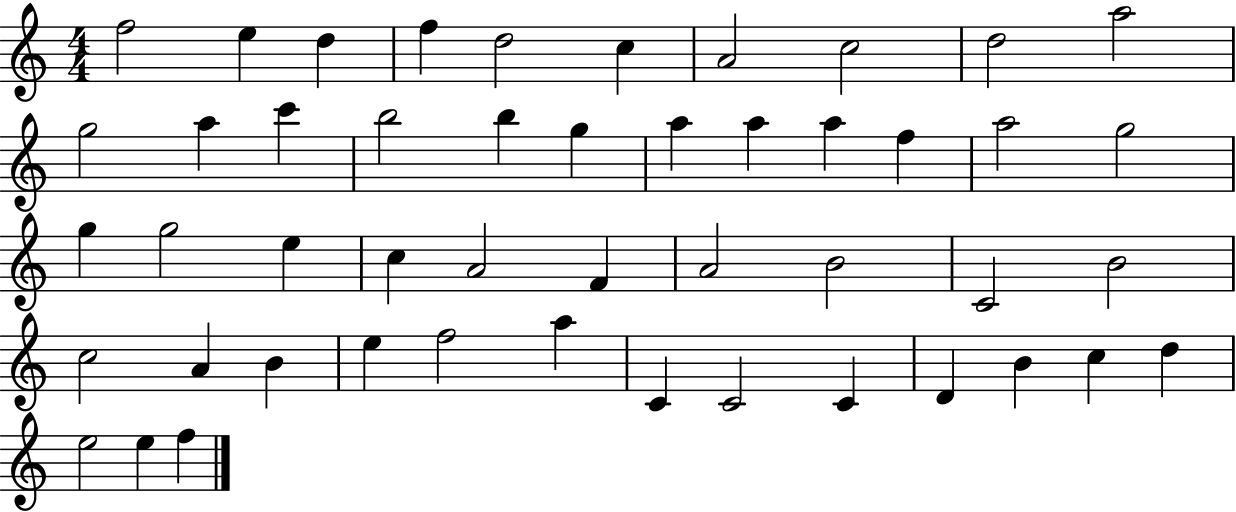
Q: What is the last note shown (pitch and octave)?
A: F5